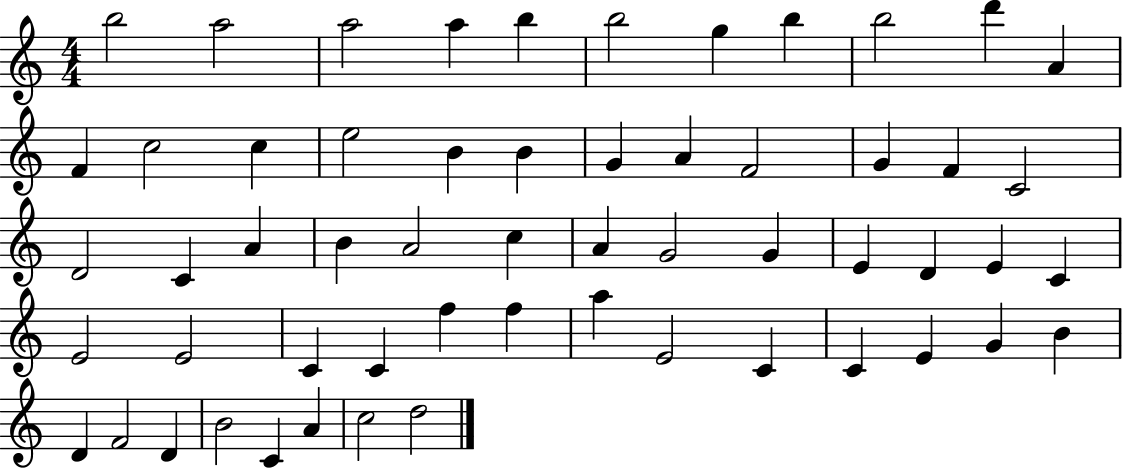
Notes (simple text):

B5/h A5/h A5/h A5/q B5/q B5/h G5/q B5/q B5/h D6/q A4/q F4/q C5/h C5/q E5/h B4/q B4/q G4/q A4/q F4/h G4/q F4/q C4/h D4/h C4/q A4/q B4/q A4/h C5/q A4/q G4/h G4/q E4/q D4/q E4/q C4/q E4/h E4/h C4/q C4/q F5/q F5/q A5/q E4/h C4/q C4/q E4/q G4/q B4/q D4/q F4/h D4/q B4/h C4/q A4/q C5/h D5/h